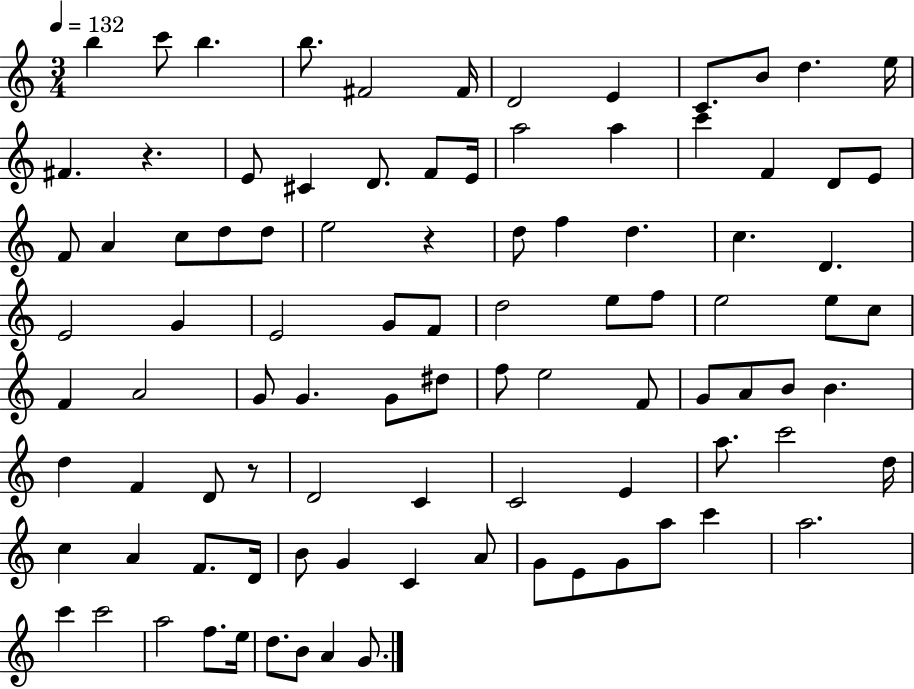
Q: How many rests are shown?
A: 3